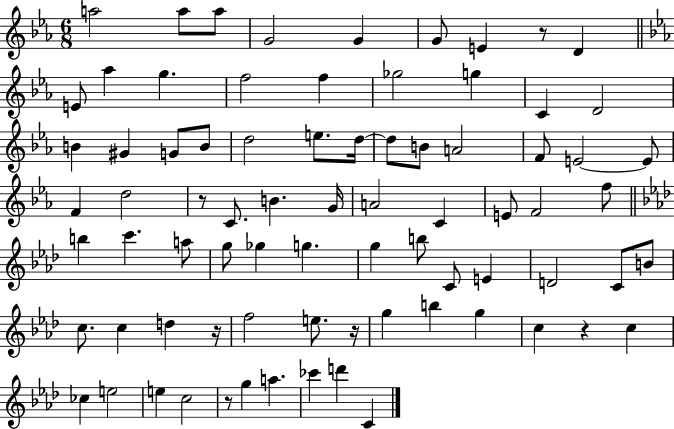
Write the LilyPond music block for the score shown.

{
  \clef treble
  \numericTimeSignature
  \time 6/8
  \key ees \major
  a''2 a''8 a''8 | g'2 g'4 | g'8 e'4 r8 d'4 | \bar "||" \break \key ees \major e'8 aes''4 g''4. | f''2 f''4 | ges''2 g''4 | c'4 d'2 | \break b'4 gis'4 g'8 b'8 | d''2 e''8. d''16~ | d''8 b'8 a'2 | f'8 e'2~ e'8 | \break f'4 d''2 | r8 c'8. b'4. g'16 | a'2 c'4 | e'8 f'2 f''8 | \break \bar "||" \break \key aes \major b''4 c'''4. a''8 | g''8 ges''4 g''4. | g''4 b''8 c'8 e'4 | d'2 c'8 b'8 | \break c''8. c''4 d''4 r16 | f''2 e''8. r16 | g''4 b''4 g''4 | c''4 r4 c''4 | \break ces''4 e''2 | e''4 c''2 | r8 g''4 a''4. | ces'''4 d'''4 c'4 | \break \bar "|."
}